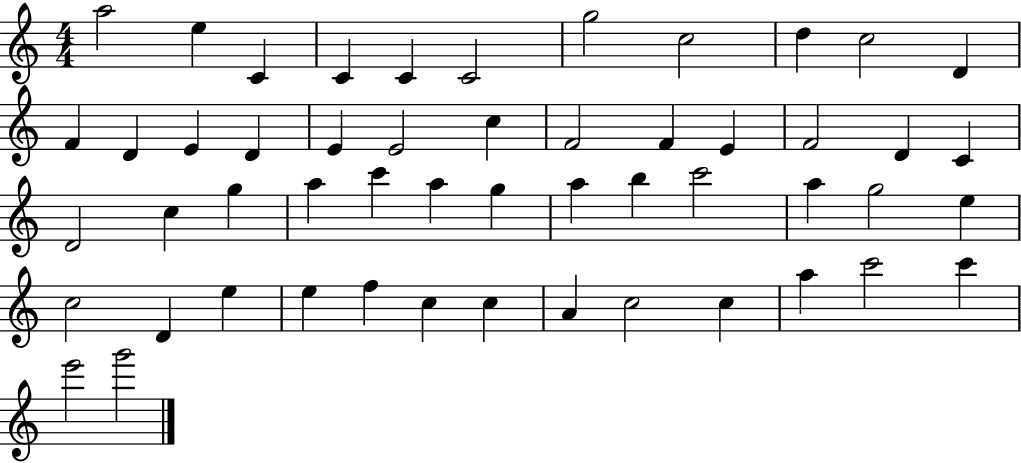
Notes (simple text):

A5/h E5/q C4/q C4/q C4/q C4/h G5/h C5/h D5/q C5/h D4/q F4/q D4/q E4/q D4/q E4/q E4/h C5/q F4/h F4/q E4/q F4/h D4/q C4/q D4/h C5/q G5/q A5/q C6/q A5/q G5/q A5/q B5/q C6/h A5/q G5/h E5/q C5/h D4/q E5/q E5/q F5/q C5/q C5/q A4/q C5/h C5/q A5/q C6/h C6/q E6/h G6/h